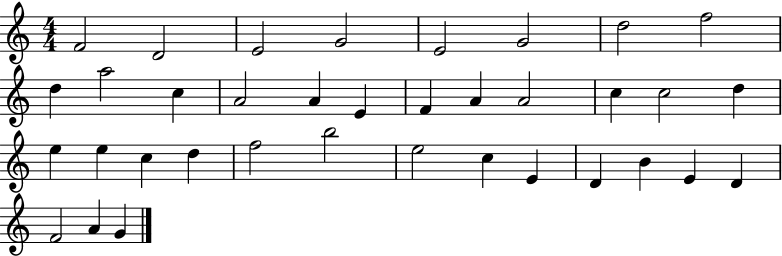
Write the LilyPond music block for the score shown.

{
  \clef treble
  \numericTimeSignature
  \time 4/4
  \key c \major
  f'2 d'2 | e'2 g'2 | e'2 g'2 | d''2 f''2 | \break d''4 a''2 c''4 | a'2 a'4 e'4 | f'4 a'4 a'2 | c''4 c''2 d''4 | \break e''4 e''4 c''4 d''4 | f''2 b''2 | e''2 c''4 e'4 | d'4 b'4 e'4 d'4 | \break f'2 a'4 g'4 | \bar "|."
}